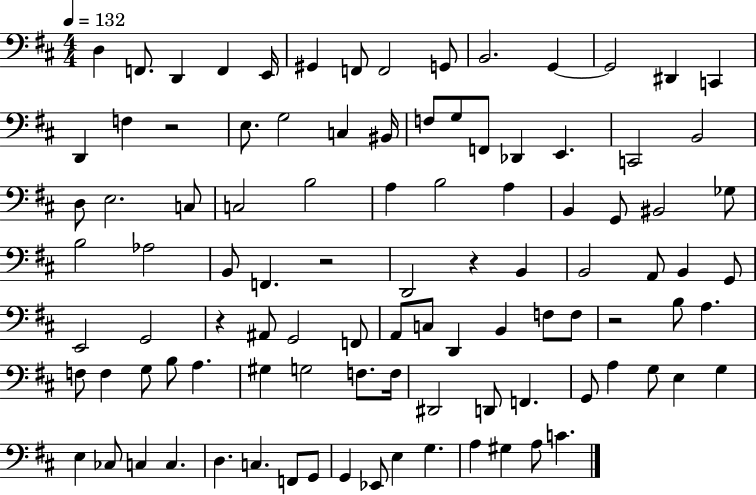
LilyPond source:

{
  \clef bass
  \numericTimeSignature
  \time 4/4
  \key d \major
  \tempo 4 = 132
  d4 f,8. d,4 f,4 e,16 | gis,4 f,8 f,2 g,8 | b,2. g,4~ | g,2 dis,4 c,4 | \break d,4 f4 r2 | e8. g2 c4 bis,16 | f8 g8 f,8 des,4 e,4. | c,2 b,2 | \break d8 e2. c8 | c2 b2 | a4 b2 a4 | b,4 g,8 bis,2 ges8 | \break b2 aes2 | b,8 f,4. r2 | d,2 r4 b,4 | b,2 a,8 b,4 g,8 | \break e,2 g,2 | r4 ais,8 g,2 f,8 | a,8 c8 d,4 b,4 f8 f8 | r2 b8 a4. | \break f8 f4 g8 b8 a4. | gis4 g2 f8. f16 | dis,2 d,8 f,4. | g,8 a4 g8 e4 g4 | \break e4 ces8 c4 c4. | d4. c4. f,8 g,8 | g,4 ees,8 e4 g4. | a4 gis4 a8 c'4. | \break \bar "|."
}